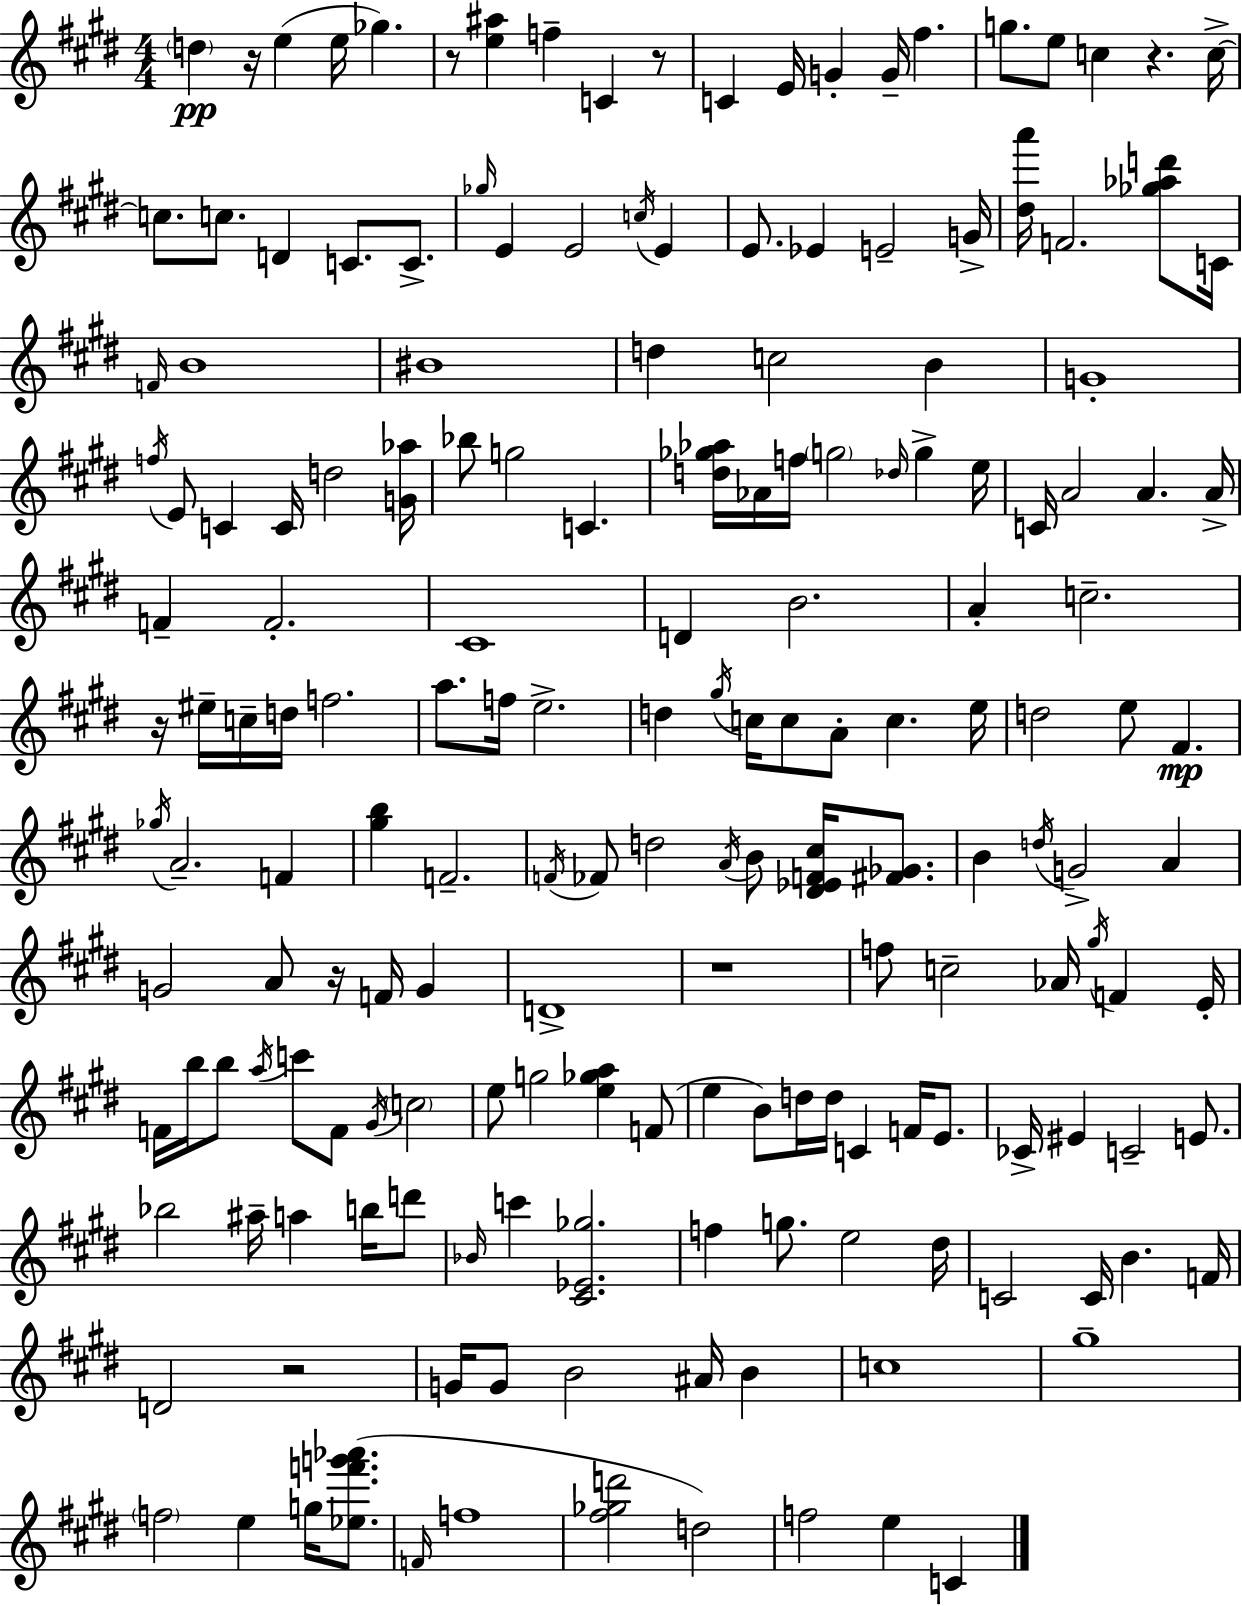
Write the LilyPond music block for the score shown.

{
  \clef treble
  \numericTimeSignature
  \time 4/4
  \key e \major
  \parenthesize d''4\pp r16 e''4( e''16 ges''4.) | r8 <e'' ais''>4 f''4-- c'4 r8 | c'4 e'16 g'4-. g'16-- fis''4. | g''8. e''8 c''4 r4. c''16->~ | \break c''8. c''8. d'4 c'8. c'8.-> | \grace { ges''16 } e'4 e'2 \acciaccatura { c''16 } e'4 | e'8. ees'4 e'2-- g'16-> | <dis'' a'''>16 f'2. <ges'' aes'' d'''>8 c'16 | \break \grace { f'16 } b'1 | bis'1 | d''4 c''2 b'4 | g'1-. | \break \acciaccatura { f''16 } e'8 c'4 c'16 d''2 <g' aes''>16 | bes''8 g''2 c'4. | <d'' ges'' aes''>16 aes'16 f''16 \parenthesize g''2 \grace { des''16 } g''4-> e''16 | c'16 a'2 a'4. a'16-> | \break f'4-- f'2.-. | cis'1 | d'4 b'2. | a'4-. c''2.-- | \break r16 eis''16-- c''16-- d''16 f''2. | a''8. f''16 e''2.-> | d''4 \acciaccatura { gis''16 } c''16 c''8 a'8-. c''4. e''16 | d''2 e''8 fis'4.\mp | \break \acciaccatura { ges''16 } a'2.-- f'4 | <gis'' b''>4 f'2.-- | \acciaccatura { f'16 } fes'8 d''2 \acciaccatura { a'16 } b'8 <dis' ees' f' cis''>16 <fis' ges'>8. | b'4 \acciaccatura { d''16 } g'2-> a'4 | \break g'2 a'8 r16 f'16 g'4 | d'1-> | r1 | f''8 c''2-- aes'16 \acciaccatura { gis''16 } f'4 e'16-. | \break f'16 b''16 b''8 \acciaccatura { a''16 } c'''8 f'8 \acciaccatura { gis'16 } \parenthesize c''2 | e''8 g''2 <e'' ges'' a''>4 f'8( | e''4 b'8) d''16 d''16 c'4 f'16 e'8. | ces'16-> eis'4 c'2-- e'8. | \break bes''2 ais''16-- a''4 b''16 d'''8 | \grace { bes'16 } c'''4 <cis' ees' ges''>2. | f''4 g''8. e''2 dis''16 | c'2 c'16 b'4. f'16 | \break d'2 r2 | g'16 g'8 b'2 ais'16 b'4 | c''1 | gis''1-- | \break \parenthesize f''2 e''4 g''16 <ees'' f''' g''' aes'''>8.( | \grace { f'16 } f''1 | <fis'' ges'' d'''>2 d''2) | f''2 e''4 c'4 | \break \bar "|."
}